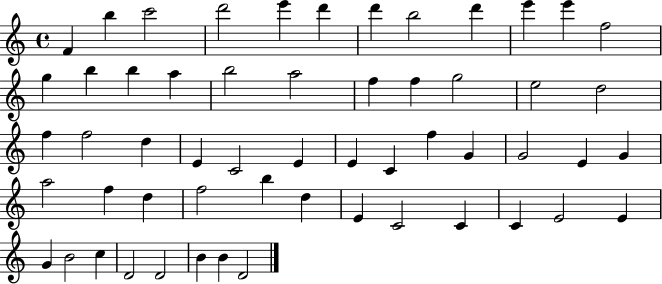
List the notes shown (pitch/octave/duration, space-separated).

F4/q B5/q C6/h D6/h E6/q D6/q D6/q B5/h D6/q E6/q E6/q F5/h G5/q B5/q B5/q A5/q B5/h A5/h F5/q F5/q G5/h E5/h D5/h F5/q F5/h D5/q E4/q C4/h E4/q E4/q C4/q F5/q G4/q G4/h E4/q G4/q A5/h F5/q D5/q F5/h B5/q D5/q E4/q C4/h C4/q C4/q E4/h E4/q G4/q B4/h C5/q D4/h D4/h B4/q B4/q D4/h